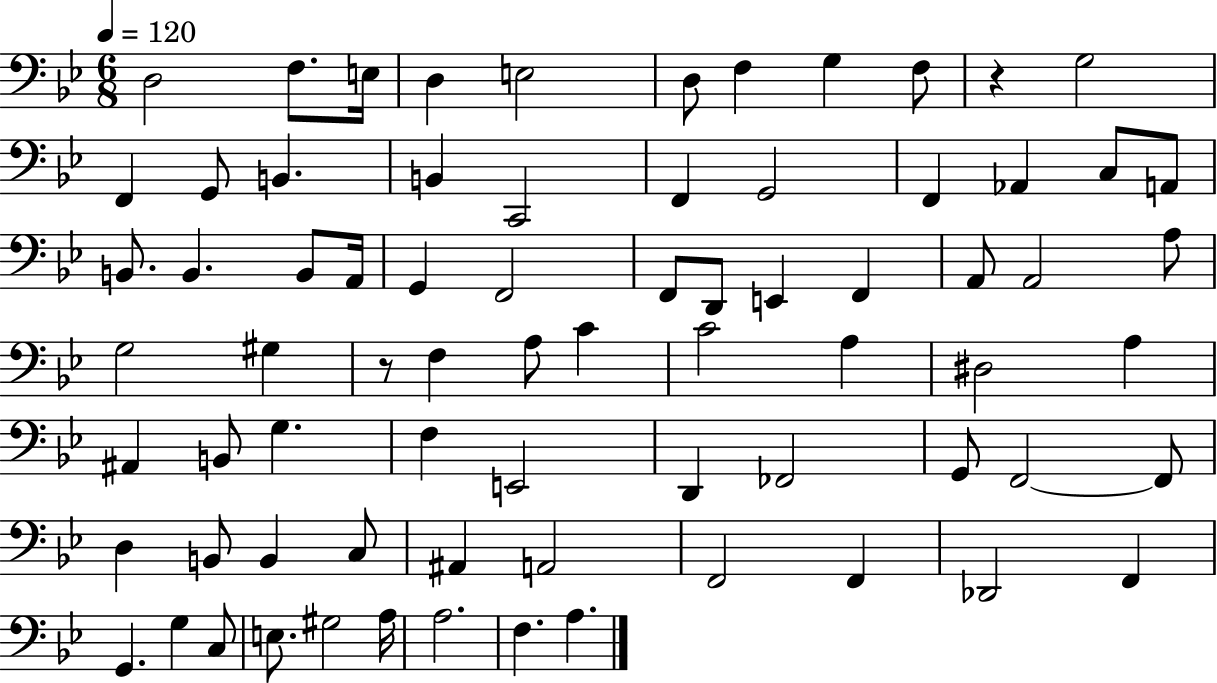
{
  \clef bass
  \numericTimeSignature
  \time 6/8
  \key bes \major
  \tempo 4 = 120
  d2 f8. e16 | d4 e2 | d8 f4 g4 f8 | r4 g2 | \break f,4 g,8 b,4. | b,4 c,2 | f,4 g,2 | f,4 aes,4 c8 a,8 | \break b,8. b,4. b,8 a,16 | g,4 f,2 | f,8 d,8 e,4 f,4 | a,8 a,2 a8 | \break g2 gis4 | r8 f4 a8 c'4 | c'2 a4 | dis2 a4 | \break ais,4 b,8 g4. | f4 e,2 | d,4 fes,2 | g,8 f,2~ f,8 | \break d4 b,8 b,4 c8 | ais,4 a,2 | f,2 f,4 | des,2 f,4 | \break g,4. g4 c8 | e8. gis2 a16 | a2. | f4. a4. | \break \bar "|."
}